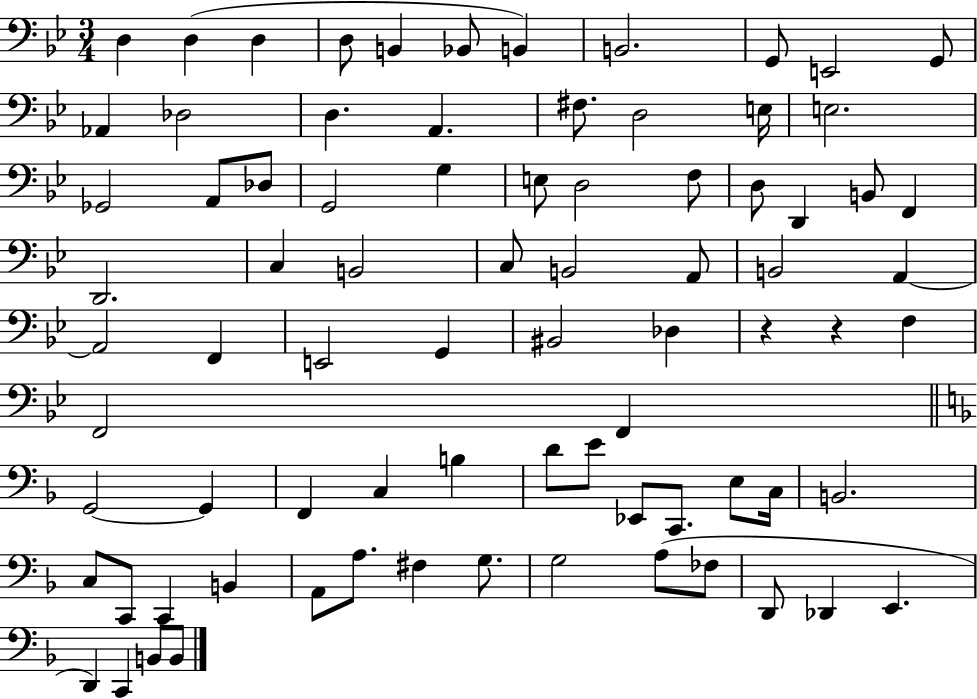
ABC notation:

X:1
T:
M:3/4
L:1/8
K:Bb clef=bass
D,2 (D,2 D,2 | D, =B,,2 _B,, =B,,2) | =B,,6 | G,, =E,,4 G,, |
_A,,2 _D,4 | D,3 A,,3 | ^F,3/2 D,4 =E,/2 | =E,6 |
_G,,4 A,, _D, | G,,4 G,2 | =E, D,4 F, | D, D,,2 =B,, F,,2 |
D,,6 | C,2 =B,,4 | C, =B,,4 A,, | =B,,4 A,,2- |
A,,4 F,,2 | =E,,4 G,,2 | ^B,,4 _D,2 | z2 z2 F,2 |
F,,4 F,,2 ||
K:Dm clef=bass
G,,4- G,,2 | F,,2 C,2 =B,2 | D E _E,, C,,3/2 =E, C,/2 | =B,,6 |
C, C,, C,,2 =B,,2 | A,, A,3/2 ^F,2 G,3/2 | G,4 (A, _F, | D,, _D,,2 E,,3 |
D,,2) C,,2 =B,, =B,, |]